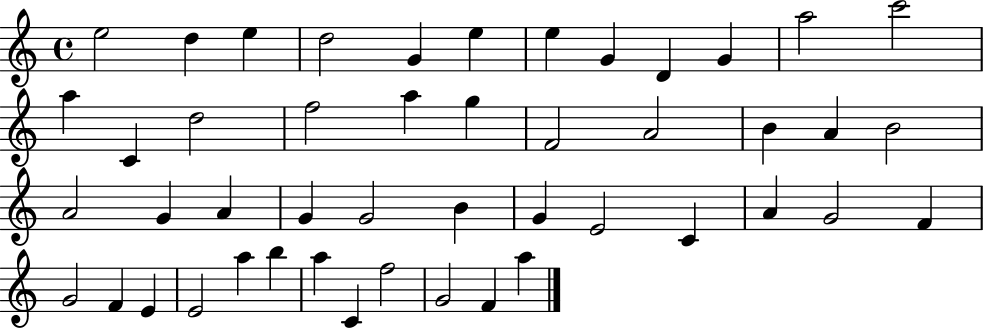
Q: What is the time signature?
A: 4/4